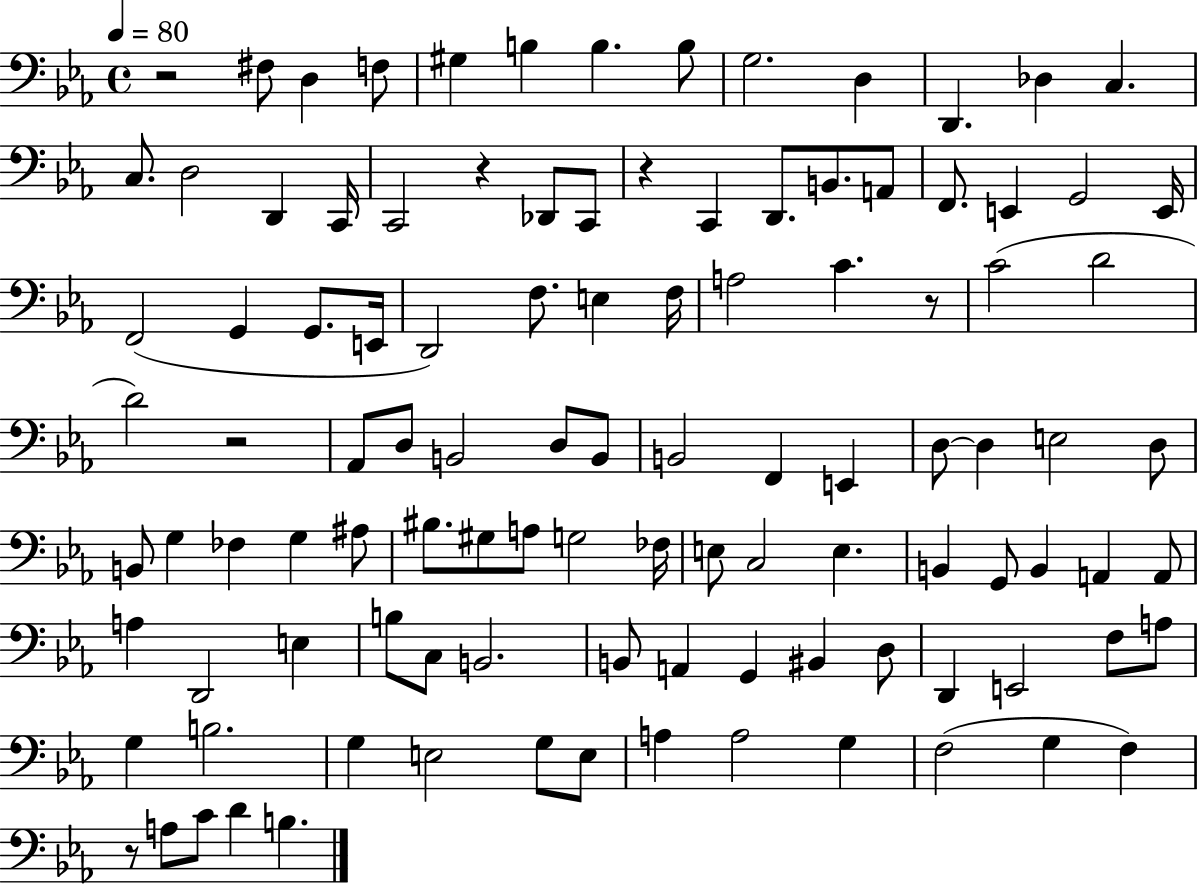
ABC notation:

X:1
T:
M:C
L:1/8
Q:1/4=80
K:Eb clef=bass
z4 ^F, D,2 =F, | ^G,2 =B,2 =B,3 =B, | G,6 D,2 | D,,3 _D,2 C,3 |
C,3/2 D,4 D,,2 C,,/2 | C,,4 z2 _D,, C,, | z2 C,,2 D,,3/2 =B,,3/2 =A,, | F,,3/2 =E,,2 G,,4 =E,,/2 |
(F,,4 G,,2 G,,3/2 =E,,/2 | D,,4) F,3/2 =E,2 F,/2 | =A,4 C3 z | (C4 D4 |
D4) z4 | A,, D, =B,,4 D, =B,, | =B,,4 F,,2 =E,,2 | D,- D,2 =E,4 D, |
=B,, G,2 _F,2 G,2 ^A, | ^B,3/2 ^G, =A, =G,4 _F,/2 | =E, C,4 =E,3 | =B,,2 G,, =B,,2 =A,,2 =A,, |
=A,2 D,,4 =E,2 | =B, C, =B,,6 | =B,, =A,,2 G,,2 ^B,,2 D, | D,,2 =E,,4 F, =A, |
G,2 =B,6 | G,2 =E,4 G, =E, | =A,2 =A,4 G,2 | (F,4 G,2 F,2) |
z =A, C D2 =B,3 |]